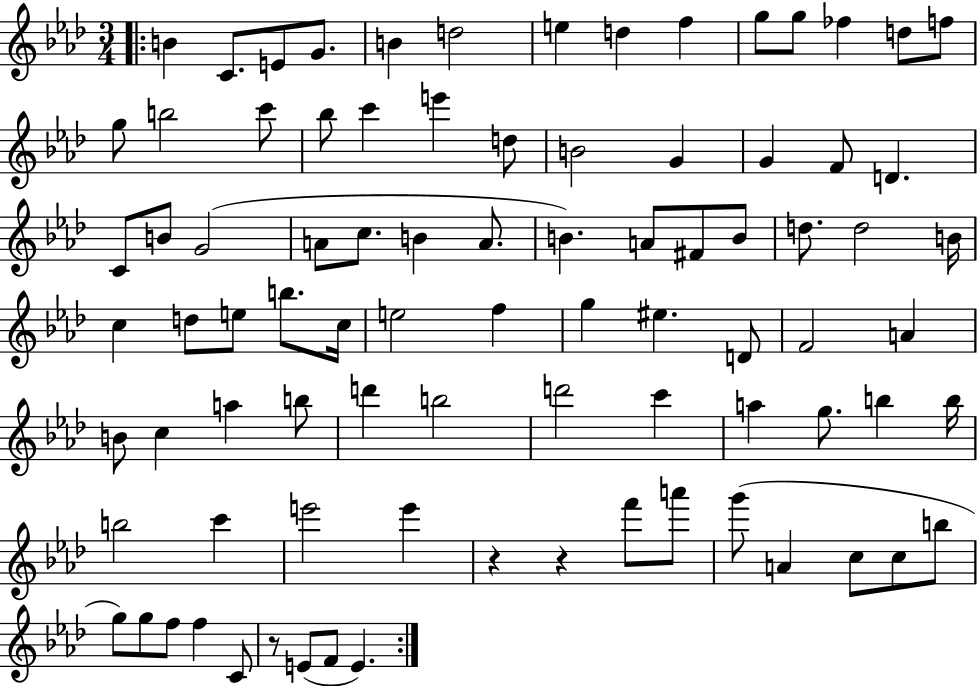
B4/q C4/e. E4/e G4/e. B4/q D5/h E5/q D5/q F5/q G5/e G5/e Fb5/q D5/e F5/e G5/e B5/h C6/e Bb5/e C6/q E6/q D5/e B4/h G4/q G4/q F4/e D4/q. C4/e B4/e G4/h A4/e C5/e. B4/q A4/e. B4/q. A4/e F#4/e B4/e D5/e. D5/h B4/s C5/q D5/e E5/e B5/e. C5/s E5/h F5/q G5/q E#5/q. D4/e F4/h A4/q B4/e C5/q A5/q B5/e D6/q B5/h D6/h C6/q A5/q G5/e. B5/q B5/s B5/h C6/q E6/h E6/q R/q R/q F6/e A6/e G6/e A4/q C5/e C5/e B5/e G5/e G5/e F5/e F5/q C4/e R/e E4/e F4/e E4/q.